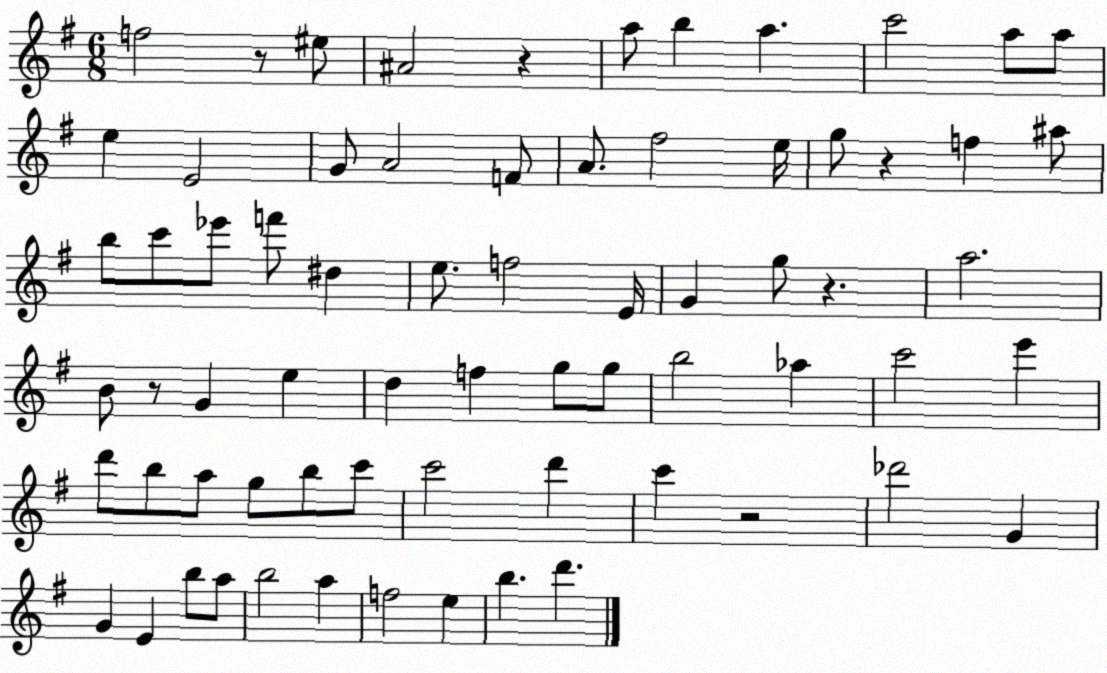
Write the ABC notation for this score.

X:1
T:
M:6/8
L:1/8
K:G
=f4 z ^e | ^A4 z2 | a b2 a3 | c'4 a a |
e2 E4 | G A4 =F | A3/2 f4 e/2 | g z2 =f2 ^a |
b c' _e' =f' ^d2 | e3/2 =f4 E/2 | G2 g z3 | a6 |
B z G2 e2 | d2 =f2 g g | b4 _a2 | c'4 e'2 |
d' b a g b c' | c'4 d'2 | c'2 z4 | _d'4 G2 |
G2 E2 b a | b4 a2 | =f4 e2 | b3 d'3 |]